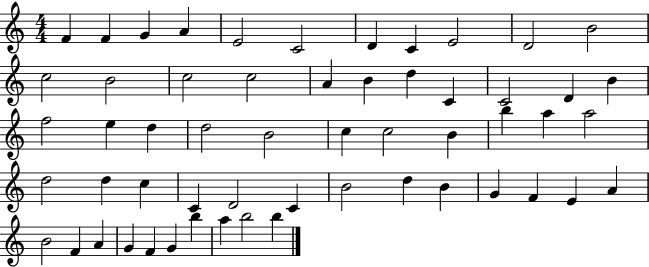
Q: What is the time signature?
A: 4/4